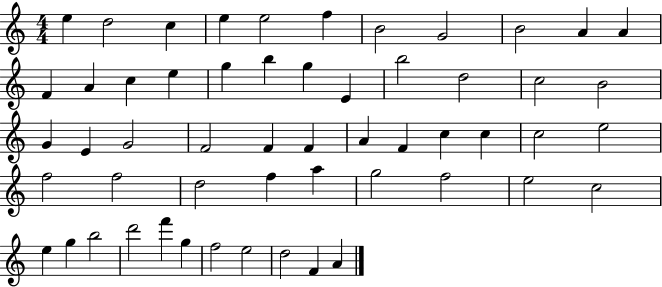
E5/q D5/h C5/q E5/q E5/h F5/q B4/h G4/h B4/h A4/q A4/q F4/q A4/q C5/q E5/q G5/q B5/q G5/q E4/q B5/h D5/h C5/h B4/h G4/q E4/q G4/h F4/h F4/q F4/q A4/q F4/q C5/q C5/q C5/h E5/h F5/h F5/h D5/h F5/q A5/q G5/h F5/h E5/h C5/h E5/q G5/q B5/h D6/h F6/q G5/q F5/h E5/h D5/h F4/q A4/q